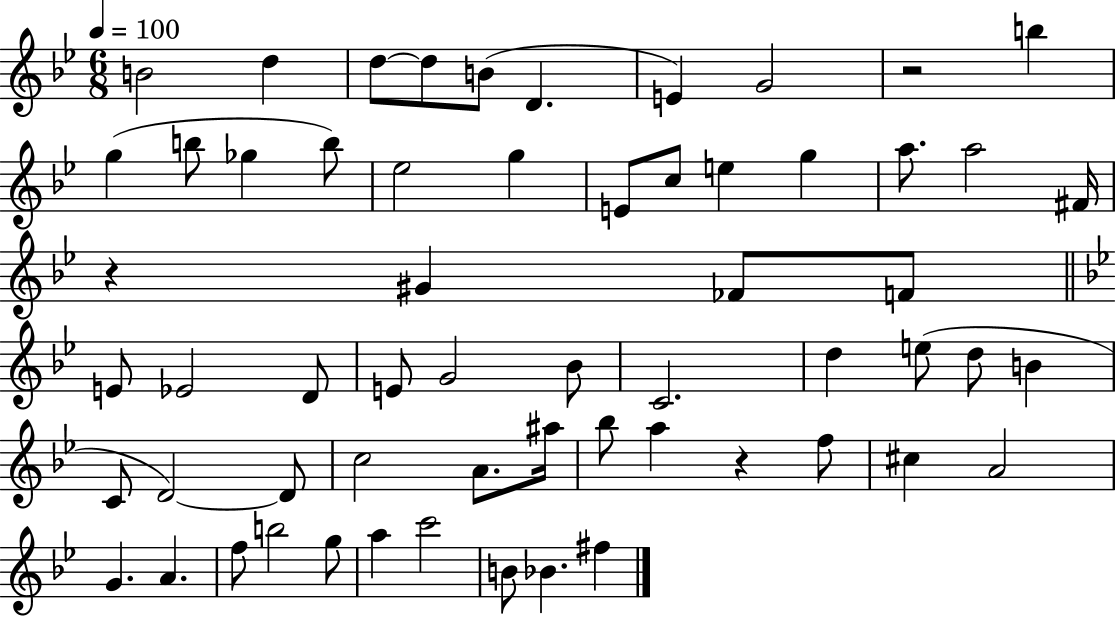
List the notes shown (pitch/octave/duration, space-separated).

B4/h D5/q D5/e D5/e B4/e D4/q. E4/q G4/h R/h B5/q G5/q B5/e Gb5/q B5/e Eb5/h G5/q E4/e C5/e E5/q G5/q A5/e. A5/h F#4/s R/q G#4/q Fb4/e F4/e E4/e Eb4/h D4/e E4/e G4/h Bb4/e C4/h. D5/q E5/e D5/e B4/q C4/e D4/h D4/e C5/h A4/e. A#5/s Bb5/e A5/q R/q F5/e C#5/q A4/h G4/q. A4/q. F5/e B5/h G5/e A5/q C6/h B4/e Bb4/q. F#5/q